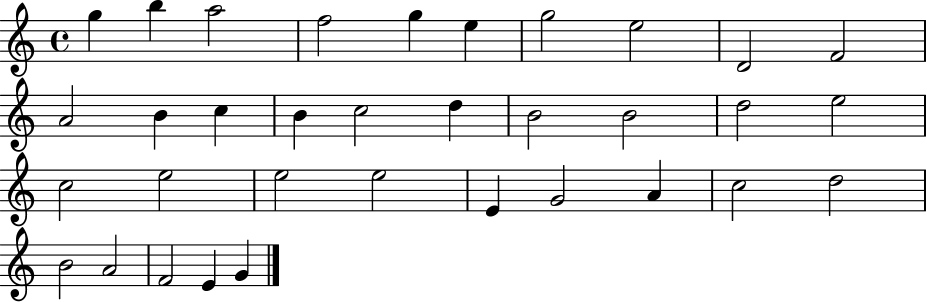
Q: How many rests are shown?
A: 0